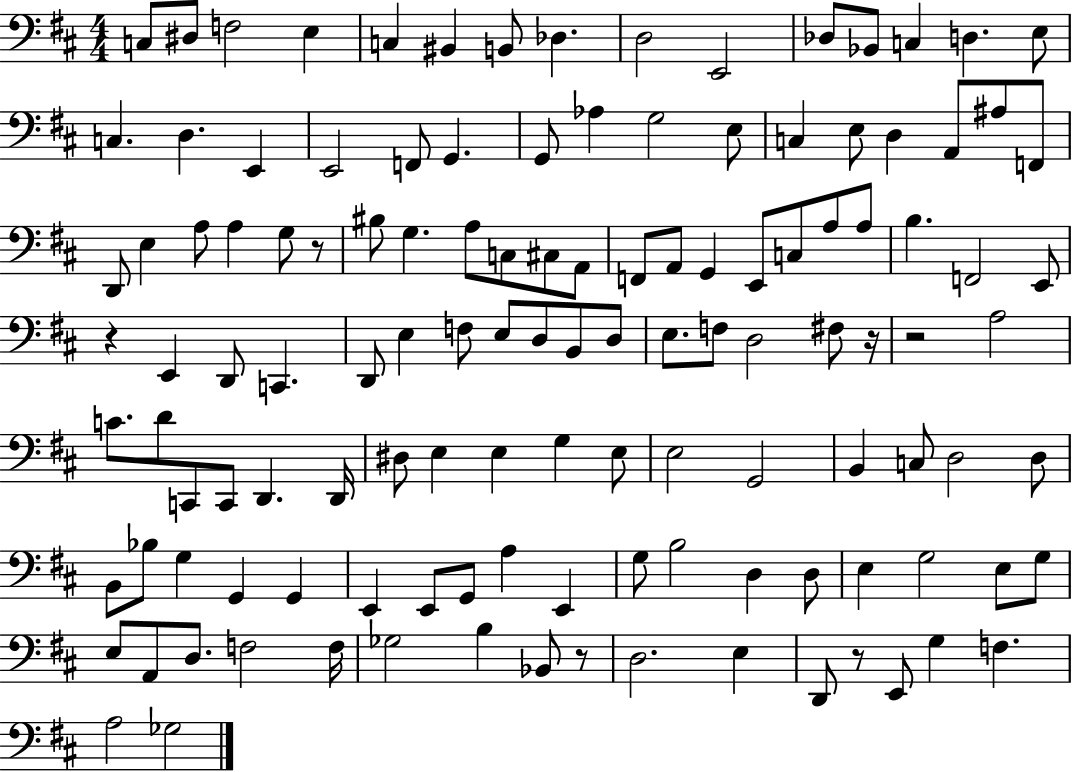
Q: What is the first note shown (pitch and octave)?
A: C3